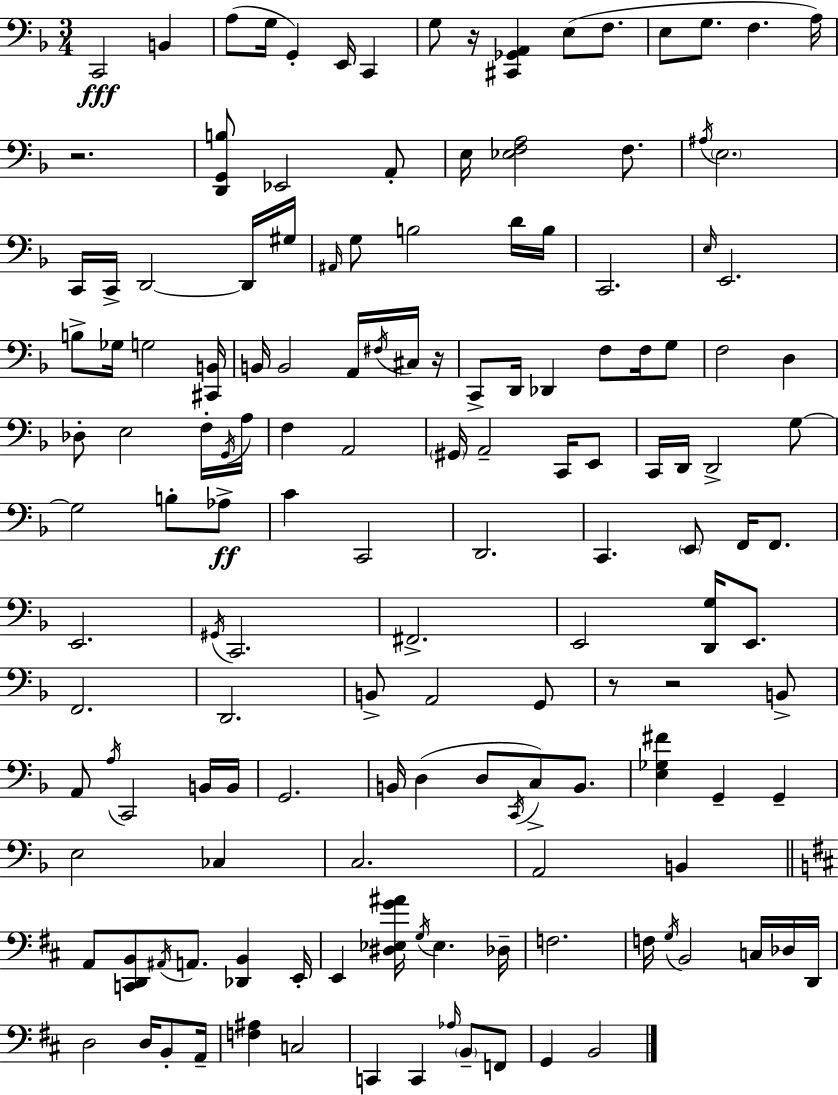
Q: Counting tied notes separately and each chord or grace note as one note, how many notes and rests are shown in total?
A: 147